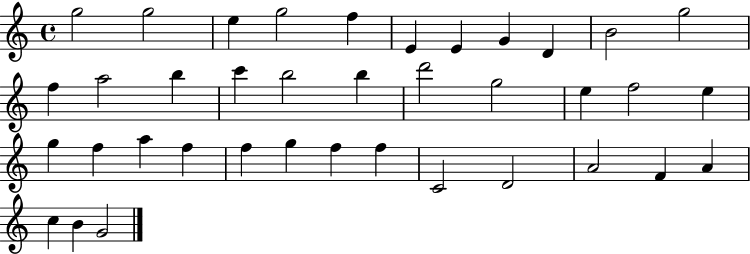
{
  \clef treble
  \time 4/4
  \defaultTimeSignature
  \key c \major
  g''2 g''2 | e''4 g''2 f''4 | e'4 e'4 g'4 d'4 | b'2 g''2 | \break f''4 a''2 b''4 | c'''4 b''2 b''4 | d'''2 g''2 | e''4 f''2 e''4 | \break g''4 f''4 a''4 f''4 | f''4 g''4 f''4 f''4 | c'2 d'2 | a'2 f'4 a'4 | \break c''4 b'4 g'2 | \bar "|."
}